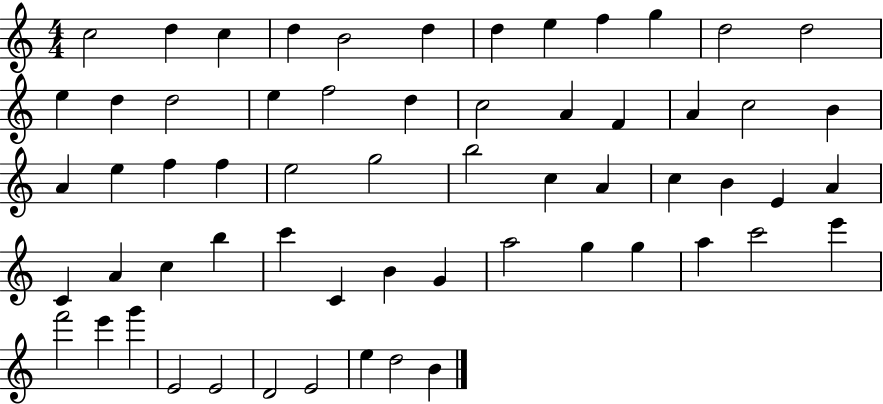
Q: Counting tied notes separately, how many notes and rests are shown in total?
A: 61